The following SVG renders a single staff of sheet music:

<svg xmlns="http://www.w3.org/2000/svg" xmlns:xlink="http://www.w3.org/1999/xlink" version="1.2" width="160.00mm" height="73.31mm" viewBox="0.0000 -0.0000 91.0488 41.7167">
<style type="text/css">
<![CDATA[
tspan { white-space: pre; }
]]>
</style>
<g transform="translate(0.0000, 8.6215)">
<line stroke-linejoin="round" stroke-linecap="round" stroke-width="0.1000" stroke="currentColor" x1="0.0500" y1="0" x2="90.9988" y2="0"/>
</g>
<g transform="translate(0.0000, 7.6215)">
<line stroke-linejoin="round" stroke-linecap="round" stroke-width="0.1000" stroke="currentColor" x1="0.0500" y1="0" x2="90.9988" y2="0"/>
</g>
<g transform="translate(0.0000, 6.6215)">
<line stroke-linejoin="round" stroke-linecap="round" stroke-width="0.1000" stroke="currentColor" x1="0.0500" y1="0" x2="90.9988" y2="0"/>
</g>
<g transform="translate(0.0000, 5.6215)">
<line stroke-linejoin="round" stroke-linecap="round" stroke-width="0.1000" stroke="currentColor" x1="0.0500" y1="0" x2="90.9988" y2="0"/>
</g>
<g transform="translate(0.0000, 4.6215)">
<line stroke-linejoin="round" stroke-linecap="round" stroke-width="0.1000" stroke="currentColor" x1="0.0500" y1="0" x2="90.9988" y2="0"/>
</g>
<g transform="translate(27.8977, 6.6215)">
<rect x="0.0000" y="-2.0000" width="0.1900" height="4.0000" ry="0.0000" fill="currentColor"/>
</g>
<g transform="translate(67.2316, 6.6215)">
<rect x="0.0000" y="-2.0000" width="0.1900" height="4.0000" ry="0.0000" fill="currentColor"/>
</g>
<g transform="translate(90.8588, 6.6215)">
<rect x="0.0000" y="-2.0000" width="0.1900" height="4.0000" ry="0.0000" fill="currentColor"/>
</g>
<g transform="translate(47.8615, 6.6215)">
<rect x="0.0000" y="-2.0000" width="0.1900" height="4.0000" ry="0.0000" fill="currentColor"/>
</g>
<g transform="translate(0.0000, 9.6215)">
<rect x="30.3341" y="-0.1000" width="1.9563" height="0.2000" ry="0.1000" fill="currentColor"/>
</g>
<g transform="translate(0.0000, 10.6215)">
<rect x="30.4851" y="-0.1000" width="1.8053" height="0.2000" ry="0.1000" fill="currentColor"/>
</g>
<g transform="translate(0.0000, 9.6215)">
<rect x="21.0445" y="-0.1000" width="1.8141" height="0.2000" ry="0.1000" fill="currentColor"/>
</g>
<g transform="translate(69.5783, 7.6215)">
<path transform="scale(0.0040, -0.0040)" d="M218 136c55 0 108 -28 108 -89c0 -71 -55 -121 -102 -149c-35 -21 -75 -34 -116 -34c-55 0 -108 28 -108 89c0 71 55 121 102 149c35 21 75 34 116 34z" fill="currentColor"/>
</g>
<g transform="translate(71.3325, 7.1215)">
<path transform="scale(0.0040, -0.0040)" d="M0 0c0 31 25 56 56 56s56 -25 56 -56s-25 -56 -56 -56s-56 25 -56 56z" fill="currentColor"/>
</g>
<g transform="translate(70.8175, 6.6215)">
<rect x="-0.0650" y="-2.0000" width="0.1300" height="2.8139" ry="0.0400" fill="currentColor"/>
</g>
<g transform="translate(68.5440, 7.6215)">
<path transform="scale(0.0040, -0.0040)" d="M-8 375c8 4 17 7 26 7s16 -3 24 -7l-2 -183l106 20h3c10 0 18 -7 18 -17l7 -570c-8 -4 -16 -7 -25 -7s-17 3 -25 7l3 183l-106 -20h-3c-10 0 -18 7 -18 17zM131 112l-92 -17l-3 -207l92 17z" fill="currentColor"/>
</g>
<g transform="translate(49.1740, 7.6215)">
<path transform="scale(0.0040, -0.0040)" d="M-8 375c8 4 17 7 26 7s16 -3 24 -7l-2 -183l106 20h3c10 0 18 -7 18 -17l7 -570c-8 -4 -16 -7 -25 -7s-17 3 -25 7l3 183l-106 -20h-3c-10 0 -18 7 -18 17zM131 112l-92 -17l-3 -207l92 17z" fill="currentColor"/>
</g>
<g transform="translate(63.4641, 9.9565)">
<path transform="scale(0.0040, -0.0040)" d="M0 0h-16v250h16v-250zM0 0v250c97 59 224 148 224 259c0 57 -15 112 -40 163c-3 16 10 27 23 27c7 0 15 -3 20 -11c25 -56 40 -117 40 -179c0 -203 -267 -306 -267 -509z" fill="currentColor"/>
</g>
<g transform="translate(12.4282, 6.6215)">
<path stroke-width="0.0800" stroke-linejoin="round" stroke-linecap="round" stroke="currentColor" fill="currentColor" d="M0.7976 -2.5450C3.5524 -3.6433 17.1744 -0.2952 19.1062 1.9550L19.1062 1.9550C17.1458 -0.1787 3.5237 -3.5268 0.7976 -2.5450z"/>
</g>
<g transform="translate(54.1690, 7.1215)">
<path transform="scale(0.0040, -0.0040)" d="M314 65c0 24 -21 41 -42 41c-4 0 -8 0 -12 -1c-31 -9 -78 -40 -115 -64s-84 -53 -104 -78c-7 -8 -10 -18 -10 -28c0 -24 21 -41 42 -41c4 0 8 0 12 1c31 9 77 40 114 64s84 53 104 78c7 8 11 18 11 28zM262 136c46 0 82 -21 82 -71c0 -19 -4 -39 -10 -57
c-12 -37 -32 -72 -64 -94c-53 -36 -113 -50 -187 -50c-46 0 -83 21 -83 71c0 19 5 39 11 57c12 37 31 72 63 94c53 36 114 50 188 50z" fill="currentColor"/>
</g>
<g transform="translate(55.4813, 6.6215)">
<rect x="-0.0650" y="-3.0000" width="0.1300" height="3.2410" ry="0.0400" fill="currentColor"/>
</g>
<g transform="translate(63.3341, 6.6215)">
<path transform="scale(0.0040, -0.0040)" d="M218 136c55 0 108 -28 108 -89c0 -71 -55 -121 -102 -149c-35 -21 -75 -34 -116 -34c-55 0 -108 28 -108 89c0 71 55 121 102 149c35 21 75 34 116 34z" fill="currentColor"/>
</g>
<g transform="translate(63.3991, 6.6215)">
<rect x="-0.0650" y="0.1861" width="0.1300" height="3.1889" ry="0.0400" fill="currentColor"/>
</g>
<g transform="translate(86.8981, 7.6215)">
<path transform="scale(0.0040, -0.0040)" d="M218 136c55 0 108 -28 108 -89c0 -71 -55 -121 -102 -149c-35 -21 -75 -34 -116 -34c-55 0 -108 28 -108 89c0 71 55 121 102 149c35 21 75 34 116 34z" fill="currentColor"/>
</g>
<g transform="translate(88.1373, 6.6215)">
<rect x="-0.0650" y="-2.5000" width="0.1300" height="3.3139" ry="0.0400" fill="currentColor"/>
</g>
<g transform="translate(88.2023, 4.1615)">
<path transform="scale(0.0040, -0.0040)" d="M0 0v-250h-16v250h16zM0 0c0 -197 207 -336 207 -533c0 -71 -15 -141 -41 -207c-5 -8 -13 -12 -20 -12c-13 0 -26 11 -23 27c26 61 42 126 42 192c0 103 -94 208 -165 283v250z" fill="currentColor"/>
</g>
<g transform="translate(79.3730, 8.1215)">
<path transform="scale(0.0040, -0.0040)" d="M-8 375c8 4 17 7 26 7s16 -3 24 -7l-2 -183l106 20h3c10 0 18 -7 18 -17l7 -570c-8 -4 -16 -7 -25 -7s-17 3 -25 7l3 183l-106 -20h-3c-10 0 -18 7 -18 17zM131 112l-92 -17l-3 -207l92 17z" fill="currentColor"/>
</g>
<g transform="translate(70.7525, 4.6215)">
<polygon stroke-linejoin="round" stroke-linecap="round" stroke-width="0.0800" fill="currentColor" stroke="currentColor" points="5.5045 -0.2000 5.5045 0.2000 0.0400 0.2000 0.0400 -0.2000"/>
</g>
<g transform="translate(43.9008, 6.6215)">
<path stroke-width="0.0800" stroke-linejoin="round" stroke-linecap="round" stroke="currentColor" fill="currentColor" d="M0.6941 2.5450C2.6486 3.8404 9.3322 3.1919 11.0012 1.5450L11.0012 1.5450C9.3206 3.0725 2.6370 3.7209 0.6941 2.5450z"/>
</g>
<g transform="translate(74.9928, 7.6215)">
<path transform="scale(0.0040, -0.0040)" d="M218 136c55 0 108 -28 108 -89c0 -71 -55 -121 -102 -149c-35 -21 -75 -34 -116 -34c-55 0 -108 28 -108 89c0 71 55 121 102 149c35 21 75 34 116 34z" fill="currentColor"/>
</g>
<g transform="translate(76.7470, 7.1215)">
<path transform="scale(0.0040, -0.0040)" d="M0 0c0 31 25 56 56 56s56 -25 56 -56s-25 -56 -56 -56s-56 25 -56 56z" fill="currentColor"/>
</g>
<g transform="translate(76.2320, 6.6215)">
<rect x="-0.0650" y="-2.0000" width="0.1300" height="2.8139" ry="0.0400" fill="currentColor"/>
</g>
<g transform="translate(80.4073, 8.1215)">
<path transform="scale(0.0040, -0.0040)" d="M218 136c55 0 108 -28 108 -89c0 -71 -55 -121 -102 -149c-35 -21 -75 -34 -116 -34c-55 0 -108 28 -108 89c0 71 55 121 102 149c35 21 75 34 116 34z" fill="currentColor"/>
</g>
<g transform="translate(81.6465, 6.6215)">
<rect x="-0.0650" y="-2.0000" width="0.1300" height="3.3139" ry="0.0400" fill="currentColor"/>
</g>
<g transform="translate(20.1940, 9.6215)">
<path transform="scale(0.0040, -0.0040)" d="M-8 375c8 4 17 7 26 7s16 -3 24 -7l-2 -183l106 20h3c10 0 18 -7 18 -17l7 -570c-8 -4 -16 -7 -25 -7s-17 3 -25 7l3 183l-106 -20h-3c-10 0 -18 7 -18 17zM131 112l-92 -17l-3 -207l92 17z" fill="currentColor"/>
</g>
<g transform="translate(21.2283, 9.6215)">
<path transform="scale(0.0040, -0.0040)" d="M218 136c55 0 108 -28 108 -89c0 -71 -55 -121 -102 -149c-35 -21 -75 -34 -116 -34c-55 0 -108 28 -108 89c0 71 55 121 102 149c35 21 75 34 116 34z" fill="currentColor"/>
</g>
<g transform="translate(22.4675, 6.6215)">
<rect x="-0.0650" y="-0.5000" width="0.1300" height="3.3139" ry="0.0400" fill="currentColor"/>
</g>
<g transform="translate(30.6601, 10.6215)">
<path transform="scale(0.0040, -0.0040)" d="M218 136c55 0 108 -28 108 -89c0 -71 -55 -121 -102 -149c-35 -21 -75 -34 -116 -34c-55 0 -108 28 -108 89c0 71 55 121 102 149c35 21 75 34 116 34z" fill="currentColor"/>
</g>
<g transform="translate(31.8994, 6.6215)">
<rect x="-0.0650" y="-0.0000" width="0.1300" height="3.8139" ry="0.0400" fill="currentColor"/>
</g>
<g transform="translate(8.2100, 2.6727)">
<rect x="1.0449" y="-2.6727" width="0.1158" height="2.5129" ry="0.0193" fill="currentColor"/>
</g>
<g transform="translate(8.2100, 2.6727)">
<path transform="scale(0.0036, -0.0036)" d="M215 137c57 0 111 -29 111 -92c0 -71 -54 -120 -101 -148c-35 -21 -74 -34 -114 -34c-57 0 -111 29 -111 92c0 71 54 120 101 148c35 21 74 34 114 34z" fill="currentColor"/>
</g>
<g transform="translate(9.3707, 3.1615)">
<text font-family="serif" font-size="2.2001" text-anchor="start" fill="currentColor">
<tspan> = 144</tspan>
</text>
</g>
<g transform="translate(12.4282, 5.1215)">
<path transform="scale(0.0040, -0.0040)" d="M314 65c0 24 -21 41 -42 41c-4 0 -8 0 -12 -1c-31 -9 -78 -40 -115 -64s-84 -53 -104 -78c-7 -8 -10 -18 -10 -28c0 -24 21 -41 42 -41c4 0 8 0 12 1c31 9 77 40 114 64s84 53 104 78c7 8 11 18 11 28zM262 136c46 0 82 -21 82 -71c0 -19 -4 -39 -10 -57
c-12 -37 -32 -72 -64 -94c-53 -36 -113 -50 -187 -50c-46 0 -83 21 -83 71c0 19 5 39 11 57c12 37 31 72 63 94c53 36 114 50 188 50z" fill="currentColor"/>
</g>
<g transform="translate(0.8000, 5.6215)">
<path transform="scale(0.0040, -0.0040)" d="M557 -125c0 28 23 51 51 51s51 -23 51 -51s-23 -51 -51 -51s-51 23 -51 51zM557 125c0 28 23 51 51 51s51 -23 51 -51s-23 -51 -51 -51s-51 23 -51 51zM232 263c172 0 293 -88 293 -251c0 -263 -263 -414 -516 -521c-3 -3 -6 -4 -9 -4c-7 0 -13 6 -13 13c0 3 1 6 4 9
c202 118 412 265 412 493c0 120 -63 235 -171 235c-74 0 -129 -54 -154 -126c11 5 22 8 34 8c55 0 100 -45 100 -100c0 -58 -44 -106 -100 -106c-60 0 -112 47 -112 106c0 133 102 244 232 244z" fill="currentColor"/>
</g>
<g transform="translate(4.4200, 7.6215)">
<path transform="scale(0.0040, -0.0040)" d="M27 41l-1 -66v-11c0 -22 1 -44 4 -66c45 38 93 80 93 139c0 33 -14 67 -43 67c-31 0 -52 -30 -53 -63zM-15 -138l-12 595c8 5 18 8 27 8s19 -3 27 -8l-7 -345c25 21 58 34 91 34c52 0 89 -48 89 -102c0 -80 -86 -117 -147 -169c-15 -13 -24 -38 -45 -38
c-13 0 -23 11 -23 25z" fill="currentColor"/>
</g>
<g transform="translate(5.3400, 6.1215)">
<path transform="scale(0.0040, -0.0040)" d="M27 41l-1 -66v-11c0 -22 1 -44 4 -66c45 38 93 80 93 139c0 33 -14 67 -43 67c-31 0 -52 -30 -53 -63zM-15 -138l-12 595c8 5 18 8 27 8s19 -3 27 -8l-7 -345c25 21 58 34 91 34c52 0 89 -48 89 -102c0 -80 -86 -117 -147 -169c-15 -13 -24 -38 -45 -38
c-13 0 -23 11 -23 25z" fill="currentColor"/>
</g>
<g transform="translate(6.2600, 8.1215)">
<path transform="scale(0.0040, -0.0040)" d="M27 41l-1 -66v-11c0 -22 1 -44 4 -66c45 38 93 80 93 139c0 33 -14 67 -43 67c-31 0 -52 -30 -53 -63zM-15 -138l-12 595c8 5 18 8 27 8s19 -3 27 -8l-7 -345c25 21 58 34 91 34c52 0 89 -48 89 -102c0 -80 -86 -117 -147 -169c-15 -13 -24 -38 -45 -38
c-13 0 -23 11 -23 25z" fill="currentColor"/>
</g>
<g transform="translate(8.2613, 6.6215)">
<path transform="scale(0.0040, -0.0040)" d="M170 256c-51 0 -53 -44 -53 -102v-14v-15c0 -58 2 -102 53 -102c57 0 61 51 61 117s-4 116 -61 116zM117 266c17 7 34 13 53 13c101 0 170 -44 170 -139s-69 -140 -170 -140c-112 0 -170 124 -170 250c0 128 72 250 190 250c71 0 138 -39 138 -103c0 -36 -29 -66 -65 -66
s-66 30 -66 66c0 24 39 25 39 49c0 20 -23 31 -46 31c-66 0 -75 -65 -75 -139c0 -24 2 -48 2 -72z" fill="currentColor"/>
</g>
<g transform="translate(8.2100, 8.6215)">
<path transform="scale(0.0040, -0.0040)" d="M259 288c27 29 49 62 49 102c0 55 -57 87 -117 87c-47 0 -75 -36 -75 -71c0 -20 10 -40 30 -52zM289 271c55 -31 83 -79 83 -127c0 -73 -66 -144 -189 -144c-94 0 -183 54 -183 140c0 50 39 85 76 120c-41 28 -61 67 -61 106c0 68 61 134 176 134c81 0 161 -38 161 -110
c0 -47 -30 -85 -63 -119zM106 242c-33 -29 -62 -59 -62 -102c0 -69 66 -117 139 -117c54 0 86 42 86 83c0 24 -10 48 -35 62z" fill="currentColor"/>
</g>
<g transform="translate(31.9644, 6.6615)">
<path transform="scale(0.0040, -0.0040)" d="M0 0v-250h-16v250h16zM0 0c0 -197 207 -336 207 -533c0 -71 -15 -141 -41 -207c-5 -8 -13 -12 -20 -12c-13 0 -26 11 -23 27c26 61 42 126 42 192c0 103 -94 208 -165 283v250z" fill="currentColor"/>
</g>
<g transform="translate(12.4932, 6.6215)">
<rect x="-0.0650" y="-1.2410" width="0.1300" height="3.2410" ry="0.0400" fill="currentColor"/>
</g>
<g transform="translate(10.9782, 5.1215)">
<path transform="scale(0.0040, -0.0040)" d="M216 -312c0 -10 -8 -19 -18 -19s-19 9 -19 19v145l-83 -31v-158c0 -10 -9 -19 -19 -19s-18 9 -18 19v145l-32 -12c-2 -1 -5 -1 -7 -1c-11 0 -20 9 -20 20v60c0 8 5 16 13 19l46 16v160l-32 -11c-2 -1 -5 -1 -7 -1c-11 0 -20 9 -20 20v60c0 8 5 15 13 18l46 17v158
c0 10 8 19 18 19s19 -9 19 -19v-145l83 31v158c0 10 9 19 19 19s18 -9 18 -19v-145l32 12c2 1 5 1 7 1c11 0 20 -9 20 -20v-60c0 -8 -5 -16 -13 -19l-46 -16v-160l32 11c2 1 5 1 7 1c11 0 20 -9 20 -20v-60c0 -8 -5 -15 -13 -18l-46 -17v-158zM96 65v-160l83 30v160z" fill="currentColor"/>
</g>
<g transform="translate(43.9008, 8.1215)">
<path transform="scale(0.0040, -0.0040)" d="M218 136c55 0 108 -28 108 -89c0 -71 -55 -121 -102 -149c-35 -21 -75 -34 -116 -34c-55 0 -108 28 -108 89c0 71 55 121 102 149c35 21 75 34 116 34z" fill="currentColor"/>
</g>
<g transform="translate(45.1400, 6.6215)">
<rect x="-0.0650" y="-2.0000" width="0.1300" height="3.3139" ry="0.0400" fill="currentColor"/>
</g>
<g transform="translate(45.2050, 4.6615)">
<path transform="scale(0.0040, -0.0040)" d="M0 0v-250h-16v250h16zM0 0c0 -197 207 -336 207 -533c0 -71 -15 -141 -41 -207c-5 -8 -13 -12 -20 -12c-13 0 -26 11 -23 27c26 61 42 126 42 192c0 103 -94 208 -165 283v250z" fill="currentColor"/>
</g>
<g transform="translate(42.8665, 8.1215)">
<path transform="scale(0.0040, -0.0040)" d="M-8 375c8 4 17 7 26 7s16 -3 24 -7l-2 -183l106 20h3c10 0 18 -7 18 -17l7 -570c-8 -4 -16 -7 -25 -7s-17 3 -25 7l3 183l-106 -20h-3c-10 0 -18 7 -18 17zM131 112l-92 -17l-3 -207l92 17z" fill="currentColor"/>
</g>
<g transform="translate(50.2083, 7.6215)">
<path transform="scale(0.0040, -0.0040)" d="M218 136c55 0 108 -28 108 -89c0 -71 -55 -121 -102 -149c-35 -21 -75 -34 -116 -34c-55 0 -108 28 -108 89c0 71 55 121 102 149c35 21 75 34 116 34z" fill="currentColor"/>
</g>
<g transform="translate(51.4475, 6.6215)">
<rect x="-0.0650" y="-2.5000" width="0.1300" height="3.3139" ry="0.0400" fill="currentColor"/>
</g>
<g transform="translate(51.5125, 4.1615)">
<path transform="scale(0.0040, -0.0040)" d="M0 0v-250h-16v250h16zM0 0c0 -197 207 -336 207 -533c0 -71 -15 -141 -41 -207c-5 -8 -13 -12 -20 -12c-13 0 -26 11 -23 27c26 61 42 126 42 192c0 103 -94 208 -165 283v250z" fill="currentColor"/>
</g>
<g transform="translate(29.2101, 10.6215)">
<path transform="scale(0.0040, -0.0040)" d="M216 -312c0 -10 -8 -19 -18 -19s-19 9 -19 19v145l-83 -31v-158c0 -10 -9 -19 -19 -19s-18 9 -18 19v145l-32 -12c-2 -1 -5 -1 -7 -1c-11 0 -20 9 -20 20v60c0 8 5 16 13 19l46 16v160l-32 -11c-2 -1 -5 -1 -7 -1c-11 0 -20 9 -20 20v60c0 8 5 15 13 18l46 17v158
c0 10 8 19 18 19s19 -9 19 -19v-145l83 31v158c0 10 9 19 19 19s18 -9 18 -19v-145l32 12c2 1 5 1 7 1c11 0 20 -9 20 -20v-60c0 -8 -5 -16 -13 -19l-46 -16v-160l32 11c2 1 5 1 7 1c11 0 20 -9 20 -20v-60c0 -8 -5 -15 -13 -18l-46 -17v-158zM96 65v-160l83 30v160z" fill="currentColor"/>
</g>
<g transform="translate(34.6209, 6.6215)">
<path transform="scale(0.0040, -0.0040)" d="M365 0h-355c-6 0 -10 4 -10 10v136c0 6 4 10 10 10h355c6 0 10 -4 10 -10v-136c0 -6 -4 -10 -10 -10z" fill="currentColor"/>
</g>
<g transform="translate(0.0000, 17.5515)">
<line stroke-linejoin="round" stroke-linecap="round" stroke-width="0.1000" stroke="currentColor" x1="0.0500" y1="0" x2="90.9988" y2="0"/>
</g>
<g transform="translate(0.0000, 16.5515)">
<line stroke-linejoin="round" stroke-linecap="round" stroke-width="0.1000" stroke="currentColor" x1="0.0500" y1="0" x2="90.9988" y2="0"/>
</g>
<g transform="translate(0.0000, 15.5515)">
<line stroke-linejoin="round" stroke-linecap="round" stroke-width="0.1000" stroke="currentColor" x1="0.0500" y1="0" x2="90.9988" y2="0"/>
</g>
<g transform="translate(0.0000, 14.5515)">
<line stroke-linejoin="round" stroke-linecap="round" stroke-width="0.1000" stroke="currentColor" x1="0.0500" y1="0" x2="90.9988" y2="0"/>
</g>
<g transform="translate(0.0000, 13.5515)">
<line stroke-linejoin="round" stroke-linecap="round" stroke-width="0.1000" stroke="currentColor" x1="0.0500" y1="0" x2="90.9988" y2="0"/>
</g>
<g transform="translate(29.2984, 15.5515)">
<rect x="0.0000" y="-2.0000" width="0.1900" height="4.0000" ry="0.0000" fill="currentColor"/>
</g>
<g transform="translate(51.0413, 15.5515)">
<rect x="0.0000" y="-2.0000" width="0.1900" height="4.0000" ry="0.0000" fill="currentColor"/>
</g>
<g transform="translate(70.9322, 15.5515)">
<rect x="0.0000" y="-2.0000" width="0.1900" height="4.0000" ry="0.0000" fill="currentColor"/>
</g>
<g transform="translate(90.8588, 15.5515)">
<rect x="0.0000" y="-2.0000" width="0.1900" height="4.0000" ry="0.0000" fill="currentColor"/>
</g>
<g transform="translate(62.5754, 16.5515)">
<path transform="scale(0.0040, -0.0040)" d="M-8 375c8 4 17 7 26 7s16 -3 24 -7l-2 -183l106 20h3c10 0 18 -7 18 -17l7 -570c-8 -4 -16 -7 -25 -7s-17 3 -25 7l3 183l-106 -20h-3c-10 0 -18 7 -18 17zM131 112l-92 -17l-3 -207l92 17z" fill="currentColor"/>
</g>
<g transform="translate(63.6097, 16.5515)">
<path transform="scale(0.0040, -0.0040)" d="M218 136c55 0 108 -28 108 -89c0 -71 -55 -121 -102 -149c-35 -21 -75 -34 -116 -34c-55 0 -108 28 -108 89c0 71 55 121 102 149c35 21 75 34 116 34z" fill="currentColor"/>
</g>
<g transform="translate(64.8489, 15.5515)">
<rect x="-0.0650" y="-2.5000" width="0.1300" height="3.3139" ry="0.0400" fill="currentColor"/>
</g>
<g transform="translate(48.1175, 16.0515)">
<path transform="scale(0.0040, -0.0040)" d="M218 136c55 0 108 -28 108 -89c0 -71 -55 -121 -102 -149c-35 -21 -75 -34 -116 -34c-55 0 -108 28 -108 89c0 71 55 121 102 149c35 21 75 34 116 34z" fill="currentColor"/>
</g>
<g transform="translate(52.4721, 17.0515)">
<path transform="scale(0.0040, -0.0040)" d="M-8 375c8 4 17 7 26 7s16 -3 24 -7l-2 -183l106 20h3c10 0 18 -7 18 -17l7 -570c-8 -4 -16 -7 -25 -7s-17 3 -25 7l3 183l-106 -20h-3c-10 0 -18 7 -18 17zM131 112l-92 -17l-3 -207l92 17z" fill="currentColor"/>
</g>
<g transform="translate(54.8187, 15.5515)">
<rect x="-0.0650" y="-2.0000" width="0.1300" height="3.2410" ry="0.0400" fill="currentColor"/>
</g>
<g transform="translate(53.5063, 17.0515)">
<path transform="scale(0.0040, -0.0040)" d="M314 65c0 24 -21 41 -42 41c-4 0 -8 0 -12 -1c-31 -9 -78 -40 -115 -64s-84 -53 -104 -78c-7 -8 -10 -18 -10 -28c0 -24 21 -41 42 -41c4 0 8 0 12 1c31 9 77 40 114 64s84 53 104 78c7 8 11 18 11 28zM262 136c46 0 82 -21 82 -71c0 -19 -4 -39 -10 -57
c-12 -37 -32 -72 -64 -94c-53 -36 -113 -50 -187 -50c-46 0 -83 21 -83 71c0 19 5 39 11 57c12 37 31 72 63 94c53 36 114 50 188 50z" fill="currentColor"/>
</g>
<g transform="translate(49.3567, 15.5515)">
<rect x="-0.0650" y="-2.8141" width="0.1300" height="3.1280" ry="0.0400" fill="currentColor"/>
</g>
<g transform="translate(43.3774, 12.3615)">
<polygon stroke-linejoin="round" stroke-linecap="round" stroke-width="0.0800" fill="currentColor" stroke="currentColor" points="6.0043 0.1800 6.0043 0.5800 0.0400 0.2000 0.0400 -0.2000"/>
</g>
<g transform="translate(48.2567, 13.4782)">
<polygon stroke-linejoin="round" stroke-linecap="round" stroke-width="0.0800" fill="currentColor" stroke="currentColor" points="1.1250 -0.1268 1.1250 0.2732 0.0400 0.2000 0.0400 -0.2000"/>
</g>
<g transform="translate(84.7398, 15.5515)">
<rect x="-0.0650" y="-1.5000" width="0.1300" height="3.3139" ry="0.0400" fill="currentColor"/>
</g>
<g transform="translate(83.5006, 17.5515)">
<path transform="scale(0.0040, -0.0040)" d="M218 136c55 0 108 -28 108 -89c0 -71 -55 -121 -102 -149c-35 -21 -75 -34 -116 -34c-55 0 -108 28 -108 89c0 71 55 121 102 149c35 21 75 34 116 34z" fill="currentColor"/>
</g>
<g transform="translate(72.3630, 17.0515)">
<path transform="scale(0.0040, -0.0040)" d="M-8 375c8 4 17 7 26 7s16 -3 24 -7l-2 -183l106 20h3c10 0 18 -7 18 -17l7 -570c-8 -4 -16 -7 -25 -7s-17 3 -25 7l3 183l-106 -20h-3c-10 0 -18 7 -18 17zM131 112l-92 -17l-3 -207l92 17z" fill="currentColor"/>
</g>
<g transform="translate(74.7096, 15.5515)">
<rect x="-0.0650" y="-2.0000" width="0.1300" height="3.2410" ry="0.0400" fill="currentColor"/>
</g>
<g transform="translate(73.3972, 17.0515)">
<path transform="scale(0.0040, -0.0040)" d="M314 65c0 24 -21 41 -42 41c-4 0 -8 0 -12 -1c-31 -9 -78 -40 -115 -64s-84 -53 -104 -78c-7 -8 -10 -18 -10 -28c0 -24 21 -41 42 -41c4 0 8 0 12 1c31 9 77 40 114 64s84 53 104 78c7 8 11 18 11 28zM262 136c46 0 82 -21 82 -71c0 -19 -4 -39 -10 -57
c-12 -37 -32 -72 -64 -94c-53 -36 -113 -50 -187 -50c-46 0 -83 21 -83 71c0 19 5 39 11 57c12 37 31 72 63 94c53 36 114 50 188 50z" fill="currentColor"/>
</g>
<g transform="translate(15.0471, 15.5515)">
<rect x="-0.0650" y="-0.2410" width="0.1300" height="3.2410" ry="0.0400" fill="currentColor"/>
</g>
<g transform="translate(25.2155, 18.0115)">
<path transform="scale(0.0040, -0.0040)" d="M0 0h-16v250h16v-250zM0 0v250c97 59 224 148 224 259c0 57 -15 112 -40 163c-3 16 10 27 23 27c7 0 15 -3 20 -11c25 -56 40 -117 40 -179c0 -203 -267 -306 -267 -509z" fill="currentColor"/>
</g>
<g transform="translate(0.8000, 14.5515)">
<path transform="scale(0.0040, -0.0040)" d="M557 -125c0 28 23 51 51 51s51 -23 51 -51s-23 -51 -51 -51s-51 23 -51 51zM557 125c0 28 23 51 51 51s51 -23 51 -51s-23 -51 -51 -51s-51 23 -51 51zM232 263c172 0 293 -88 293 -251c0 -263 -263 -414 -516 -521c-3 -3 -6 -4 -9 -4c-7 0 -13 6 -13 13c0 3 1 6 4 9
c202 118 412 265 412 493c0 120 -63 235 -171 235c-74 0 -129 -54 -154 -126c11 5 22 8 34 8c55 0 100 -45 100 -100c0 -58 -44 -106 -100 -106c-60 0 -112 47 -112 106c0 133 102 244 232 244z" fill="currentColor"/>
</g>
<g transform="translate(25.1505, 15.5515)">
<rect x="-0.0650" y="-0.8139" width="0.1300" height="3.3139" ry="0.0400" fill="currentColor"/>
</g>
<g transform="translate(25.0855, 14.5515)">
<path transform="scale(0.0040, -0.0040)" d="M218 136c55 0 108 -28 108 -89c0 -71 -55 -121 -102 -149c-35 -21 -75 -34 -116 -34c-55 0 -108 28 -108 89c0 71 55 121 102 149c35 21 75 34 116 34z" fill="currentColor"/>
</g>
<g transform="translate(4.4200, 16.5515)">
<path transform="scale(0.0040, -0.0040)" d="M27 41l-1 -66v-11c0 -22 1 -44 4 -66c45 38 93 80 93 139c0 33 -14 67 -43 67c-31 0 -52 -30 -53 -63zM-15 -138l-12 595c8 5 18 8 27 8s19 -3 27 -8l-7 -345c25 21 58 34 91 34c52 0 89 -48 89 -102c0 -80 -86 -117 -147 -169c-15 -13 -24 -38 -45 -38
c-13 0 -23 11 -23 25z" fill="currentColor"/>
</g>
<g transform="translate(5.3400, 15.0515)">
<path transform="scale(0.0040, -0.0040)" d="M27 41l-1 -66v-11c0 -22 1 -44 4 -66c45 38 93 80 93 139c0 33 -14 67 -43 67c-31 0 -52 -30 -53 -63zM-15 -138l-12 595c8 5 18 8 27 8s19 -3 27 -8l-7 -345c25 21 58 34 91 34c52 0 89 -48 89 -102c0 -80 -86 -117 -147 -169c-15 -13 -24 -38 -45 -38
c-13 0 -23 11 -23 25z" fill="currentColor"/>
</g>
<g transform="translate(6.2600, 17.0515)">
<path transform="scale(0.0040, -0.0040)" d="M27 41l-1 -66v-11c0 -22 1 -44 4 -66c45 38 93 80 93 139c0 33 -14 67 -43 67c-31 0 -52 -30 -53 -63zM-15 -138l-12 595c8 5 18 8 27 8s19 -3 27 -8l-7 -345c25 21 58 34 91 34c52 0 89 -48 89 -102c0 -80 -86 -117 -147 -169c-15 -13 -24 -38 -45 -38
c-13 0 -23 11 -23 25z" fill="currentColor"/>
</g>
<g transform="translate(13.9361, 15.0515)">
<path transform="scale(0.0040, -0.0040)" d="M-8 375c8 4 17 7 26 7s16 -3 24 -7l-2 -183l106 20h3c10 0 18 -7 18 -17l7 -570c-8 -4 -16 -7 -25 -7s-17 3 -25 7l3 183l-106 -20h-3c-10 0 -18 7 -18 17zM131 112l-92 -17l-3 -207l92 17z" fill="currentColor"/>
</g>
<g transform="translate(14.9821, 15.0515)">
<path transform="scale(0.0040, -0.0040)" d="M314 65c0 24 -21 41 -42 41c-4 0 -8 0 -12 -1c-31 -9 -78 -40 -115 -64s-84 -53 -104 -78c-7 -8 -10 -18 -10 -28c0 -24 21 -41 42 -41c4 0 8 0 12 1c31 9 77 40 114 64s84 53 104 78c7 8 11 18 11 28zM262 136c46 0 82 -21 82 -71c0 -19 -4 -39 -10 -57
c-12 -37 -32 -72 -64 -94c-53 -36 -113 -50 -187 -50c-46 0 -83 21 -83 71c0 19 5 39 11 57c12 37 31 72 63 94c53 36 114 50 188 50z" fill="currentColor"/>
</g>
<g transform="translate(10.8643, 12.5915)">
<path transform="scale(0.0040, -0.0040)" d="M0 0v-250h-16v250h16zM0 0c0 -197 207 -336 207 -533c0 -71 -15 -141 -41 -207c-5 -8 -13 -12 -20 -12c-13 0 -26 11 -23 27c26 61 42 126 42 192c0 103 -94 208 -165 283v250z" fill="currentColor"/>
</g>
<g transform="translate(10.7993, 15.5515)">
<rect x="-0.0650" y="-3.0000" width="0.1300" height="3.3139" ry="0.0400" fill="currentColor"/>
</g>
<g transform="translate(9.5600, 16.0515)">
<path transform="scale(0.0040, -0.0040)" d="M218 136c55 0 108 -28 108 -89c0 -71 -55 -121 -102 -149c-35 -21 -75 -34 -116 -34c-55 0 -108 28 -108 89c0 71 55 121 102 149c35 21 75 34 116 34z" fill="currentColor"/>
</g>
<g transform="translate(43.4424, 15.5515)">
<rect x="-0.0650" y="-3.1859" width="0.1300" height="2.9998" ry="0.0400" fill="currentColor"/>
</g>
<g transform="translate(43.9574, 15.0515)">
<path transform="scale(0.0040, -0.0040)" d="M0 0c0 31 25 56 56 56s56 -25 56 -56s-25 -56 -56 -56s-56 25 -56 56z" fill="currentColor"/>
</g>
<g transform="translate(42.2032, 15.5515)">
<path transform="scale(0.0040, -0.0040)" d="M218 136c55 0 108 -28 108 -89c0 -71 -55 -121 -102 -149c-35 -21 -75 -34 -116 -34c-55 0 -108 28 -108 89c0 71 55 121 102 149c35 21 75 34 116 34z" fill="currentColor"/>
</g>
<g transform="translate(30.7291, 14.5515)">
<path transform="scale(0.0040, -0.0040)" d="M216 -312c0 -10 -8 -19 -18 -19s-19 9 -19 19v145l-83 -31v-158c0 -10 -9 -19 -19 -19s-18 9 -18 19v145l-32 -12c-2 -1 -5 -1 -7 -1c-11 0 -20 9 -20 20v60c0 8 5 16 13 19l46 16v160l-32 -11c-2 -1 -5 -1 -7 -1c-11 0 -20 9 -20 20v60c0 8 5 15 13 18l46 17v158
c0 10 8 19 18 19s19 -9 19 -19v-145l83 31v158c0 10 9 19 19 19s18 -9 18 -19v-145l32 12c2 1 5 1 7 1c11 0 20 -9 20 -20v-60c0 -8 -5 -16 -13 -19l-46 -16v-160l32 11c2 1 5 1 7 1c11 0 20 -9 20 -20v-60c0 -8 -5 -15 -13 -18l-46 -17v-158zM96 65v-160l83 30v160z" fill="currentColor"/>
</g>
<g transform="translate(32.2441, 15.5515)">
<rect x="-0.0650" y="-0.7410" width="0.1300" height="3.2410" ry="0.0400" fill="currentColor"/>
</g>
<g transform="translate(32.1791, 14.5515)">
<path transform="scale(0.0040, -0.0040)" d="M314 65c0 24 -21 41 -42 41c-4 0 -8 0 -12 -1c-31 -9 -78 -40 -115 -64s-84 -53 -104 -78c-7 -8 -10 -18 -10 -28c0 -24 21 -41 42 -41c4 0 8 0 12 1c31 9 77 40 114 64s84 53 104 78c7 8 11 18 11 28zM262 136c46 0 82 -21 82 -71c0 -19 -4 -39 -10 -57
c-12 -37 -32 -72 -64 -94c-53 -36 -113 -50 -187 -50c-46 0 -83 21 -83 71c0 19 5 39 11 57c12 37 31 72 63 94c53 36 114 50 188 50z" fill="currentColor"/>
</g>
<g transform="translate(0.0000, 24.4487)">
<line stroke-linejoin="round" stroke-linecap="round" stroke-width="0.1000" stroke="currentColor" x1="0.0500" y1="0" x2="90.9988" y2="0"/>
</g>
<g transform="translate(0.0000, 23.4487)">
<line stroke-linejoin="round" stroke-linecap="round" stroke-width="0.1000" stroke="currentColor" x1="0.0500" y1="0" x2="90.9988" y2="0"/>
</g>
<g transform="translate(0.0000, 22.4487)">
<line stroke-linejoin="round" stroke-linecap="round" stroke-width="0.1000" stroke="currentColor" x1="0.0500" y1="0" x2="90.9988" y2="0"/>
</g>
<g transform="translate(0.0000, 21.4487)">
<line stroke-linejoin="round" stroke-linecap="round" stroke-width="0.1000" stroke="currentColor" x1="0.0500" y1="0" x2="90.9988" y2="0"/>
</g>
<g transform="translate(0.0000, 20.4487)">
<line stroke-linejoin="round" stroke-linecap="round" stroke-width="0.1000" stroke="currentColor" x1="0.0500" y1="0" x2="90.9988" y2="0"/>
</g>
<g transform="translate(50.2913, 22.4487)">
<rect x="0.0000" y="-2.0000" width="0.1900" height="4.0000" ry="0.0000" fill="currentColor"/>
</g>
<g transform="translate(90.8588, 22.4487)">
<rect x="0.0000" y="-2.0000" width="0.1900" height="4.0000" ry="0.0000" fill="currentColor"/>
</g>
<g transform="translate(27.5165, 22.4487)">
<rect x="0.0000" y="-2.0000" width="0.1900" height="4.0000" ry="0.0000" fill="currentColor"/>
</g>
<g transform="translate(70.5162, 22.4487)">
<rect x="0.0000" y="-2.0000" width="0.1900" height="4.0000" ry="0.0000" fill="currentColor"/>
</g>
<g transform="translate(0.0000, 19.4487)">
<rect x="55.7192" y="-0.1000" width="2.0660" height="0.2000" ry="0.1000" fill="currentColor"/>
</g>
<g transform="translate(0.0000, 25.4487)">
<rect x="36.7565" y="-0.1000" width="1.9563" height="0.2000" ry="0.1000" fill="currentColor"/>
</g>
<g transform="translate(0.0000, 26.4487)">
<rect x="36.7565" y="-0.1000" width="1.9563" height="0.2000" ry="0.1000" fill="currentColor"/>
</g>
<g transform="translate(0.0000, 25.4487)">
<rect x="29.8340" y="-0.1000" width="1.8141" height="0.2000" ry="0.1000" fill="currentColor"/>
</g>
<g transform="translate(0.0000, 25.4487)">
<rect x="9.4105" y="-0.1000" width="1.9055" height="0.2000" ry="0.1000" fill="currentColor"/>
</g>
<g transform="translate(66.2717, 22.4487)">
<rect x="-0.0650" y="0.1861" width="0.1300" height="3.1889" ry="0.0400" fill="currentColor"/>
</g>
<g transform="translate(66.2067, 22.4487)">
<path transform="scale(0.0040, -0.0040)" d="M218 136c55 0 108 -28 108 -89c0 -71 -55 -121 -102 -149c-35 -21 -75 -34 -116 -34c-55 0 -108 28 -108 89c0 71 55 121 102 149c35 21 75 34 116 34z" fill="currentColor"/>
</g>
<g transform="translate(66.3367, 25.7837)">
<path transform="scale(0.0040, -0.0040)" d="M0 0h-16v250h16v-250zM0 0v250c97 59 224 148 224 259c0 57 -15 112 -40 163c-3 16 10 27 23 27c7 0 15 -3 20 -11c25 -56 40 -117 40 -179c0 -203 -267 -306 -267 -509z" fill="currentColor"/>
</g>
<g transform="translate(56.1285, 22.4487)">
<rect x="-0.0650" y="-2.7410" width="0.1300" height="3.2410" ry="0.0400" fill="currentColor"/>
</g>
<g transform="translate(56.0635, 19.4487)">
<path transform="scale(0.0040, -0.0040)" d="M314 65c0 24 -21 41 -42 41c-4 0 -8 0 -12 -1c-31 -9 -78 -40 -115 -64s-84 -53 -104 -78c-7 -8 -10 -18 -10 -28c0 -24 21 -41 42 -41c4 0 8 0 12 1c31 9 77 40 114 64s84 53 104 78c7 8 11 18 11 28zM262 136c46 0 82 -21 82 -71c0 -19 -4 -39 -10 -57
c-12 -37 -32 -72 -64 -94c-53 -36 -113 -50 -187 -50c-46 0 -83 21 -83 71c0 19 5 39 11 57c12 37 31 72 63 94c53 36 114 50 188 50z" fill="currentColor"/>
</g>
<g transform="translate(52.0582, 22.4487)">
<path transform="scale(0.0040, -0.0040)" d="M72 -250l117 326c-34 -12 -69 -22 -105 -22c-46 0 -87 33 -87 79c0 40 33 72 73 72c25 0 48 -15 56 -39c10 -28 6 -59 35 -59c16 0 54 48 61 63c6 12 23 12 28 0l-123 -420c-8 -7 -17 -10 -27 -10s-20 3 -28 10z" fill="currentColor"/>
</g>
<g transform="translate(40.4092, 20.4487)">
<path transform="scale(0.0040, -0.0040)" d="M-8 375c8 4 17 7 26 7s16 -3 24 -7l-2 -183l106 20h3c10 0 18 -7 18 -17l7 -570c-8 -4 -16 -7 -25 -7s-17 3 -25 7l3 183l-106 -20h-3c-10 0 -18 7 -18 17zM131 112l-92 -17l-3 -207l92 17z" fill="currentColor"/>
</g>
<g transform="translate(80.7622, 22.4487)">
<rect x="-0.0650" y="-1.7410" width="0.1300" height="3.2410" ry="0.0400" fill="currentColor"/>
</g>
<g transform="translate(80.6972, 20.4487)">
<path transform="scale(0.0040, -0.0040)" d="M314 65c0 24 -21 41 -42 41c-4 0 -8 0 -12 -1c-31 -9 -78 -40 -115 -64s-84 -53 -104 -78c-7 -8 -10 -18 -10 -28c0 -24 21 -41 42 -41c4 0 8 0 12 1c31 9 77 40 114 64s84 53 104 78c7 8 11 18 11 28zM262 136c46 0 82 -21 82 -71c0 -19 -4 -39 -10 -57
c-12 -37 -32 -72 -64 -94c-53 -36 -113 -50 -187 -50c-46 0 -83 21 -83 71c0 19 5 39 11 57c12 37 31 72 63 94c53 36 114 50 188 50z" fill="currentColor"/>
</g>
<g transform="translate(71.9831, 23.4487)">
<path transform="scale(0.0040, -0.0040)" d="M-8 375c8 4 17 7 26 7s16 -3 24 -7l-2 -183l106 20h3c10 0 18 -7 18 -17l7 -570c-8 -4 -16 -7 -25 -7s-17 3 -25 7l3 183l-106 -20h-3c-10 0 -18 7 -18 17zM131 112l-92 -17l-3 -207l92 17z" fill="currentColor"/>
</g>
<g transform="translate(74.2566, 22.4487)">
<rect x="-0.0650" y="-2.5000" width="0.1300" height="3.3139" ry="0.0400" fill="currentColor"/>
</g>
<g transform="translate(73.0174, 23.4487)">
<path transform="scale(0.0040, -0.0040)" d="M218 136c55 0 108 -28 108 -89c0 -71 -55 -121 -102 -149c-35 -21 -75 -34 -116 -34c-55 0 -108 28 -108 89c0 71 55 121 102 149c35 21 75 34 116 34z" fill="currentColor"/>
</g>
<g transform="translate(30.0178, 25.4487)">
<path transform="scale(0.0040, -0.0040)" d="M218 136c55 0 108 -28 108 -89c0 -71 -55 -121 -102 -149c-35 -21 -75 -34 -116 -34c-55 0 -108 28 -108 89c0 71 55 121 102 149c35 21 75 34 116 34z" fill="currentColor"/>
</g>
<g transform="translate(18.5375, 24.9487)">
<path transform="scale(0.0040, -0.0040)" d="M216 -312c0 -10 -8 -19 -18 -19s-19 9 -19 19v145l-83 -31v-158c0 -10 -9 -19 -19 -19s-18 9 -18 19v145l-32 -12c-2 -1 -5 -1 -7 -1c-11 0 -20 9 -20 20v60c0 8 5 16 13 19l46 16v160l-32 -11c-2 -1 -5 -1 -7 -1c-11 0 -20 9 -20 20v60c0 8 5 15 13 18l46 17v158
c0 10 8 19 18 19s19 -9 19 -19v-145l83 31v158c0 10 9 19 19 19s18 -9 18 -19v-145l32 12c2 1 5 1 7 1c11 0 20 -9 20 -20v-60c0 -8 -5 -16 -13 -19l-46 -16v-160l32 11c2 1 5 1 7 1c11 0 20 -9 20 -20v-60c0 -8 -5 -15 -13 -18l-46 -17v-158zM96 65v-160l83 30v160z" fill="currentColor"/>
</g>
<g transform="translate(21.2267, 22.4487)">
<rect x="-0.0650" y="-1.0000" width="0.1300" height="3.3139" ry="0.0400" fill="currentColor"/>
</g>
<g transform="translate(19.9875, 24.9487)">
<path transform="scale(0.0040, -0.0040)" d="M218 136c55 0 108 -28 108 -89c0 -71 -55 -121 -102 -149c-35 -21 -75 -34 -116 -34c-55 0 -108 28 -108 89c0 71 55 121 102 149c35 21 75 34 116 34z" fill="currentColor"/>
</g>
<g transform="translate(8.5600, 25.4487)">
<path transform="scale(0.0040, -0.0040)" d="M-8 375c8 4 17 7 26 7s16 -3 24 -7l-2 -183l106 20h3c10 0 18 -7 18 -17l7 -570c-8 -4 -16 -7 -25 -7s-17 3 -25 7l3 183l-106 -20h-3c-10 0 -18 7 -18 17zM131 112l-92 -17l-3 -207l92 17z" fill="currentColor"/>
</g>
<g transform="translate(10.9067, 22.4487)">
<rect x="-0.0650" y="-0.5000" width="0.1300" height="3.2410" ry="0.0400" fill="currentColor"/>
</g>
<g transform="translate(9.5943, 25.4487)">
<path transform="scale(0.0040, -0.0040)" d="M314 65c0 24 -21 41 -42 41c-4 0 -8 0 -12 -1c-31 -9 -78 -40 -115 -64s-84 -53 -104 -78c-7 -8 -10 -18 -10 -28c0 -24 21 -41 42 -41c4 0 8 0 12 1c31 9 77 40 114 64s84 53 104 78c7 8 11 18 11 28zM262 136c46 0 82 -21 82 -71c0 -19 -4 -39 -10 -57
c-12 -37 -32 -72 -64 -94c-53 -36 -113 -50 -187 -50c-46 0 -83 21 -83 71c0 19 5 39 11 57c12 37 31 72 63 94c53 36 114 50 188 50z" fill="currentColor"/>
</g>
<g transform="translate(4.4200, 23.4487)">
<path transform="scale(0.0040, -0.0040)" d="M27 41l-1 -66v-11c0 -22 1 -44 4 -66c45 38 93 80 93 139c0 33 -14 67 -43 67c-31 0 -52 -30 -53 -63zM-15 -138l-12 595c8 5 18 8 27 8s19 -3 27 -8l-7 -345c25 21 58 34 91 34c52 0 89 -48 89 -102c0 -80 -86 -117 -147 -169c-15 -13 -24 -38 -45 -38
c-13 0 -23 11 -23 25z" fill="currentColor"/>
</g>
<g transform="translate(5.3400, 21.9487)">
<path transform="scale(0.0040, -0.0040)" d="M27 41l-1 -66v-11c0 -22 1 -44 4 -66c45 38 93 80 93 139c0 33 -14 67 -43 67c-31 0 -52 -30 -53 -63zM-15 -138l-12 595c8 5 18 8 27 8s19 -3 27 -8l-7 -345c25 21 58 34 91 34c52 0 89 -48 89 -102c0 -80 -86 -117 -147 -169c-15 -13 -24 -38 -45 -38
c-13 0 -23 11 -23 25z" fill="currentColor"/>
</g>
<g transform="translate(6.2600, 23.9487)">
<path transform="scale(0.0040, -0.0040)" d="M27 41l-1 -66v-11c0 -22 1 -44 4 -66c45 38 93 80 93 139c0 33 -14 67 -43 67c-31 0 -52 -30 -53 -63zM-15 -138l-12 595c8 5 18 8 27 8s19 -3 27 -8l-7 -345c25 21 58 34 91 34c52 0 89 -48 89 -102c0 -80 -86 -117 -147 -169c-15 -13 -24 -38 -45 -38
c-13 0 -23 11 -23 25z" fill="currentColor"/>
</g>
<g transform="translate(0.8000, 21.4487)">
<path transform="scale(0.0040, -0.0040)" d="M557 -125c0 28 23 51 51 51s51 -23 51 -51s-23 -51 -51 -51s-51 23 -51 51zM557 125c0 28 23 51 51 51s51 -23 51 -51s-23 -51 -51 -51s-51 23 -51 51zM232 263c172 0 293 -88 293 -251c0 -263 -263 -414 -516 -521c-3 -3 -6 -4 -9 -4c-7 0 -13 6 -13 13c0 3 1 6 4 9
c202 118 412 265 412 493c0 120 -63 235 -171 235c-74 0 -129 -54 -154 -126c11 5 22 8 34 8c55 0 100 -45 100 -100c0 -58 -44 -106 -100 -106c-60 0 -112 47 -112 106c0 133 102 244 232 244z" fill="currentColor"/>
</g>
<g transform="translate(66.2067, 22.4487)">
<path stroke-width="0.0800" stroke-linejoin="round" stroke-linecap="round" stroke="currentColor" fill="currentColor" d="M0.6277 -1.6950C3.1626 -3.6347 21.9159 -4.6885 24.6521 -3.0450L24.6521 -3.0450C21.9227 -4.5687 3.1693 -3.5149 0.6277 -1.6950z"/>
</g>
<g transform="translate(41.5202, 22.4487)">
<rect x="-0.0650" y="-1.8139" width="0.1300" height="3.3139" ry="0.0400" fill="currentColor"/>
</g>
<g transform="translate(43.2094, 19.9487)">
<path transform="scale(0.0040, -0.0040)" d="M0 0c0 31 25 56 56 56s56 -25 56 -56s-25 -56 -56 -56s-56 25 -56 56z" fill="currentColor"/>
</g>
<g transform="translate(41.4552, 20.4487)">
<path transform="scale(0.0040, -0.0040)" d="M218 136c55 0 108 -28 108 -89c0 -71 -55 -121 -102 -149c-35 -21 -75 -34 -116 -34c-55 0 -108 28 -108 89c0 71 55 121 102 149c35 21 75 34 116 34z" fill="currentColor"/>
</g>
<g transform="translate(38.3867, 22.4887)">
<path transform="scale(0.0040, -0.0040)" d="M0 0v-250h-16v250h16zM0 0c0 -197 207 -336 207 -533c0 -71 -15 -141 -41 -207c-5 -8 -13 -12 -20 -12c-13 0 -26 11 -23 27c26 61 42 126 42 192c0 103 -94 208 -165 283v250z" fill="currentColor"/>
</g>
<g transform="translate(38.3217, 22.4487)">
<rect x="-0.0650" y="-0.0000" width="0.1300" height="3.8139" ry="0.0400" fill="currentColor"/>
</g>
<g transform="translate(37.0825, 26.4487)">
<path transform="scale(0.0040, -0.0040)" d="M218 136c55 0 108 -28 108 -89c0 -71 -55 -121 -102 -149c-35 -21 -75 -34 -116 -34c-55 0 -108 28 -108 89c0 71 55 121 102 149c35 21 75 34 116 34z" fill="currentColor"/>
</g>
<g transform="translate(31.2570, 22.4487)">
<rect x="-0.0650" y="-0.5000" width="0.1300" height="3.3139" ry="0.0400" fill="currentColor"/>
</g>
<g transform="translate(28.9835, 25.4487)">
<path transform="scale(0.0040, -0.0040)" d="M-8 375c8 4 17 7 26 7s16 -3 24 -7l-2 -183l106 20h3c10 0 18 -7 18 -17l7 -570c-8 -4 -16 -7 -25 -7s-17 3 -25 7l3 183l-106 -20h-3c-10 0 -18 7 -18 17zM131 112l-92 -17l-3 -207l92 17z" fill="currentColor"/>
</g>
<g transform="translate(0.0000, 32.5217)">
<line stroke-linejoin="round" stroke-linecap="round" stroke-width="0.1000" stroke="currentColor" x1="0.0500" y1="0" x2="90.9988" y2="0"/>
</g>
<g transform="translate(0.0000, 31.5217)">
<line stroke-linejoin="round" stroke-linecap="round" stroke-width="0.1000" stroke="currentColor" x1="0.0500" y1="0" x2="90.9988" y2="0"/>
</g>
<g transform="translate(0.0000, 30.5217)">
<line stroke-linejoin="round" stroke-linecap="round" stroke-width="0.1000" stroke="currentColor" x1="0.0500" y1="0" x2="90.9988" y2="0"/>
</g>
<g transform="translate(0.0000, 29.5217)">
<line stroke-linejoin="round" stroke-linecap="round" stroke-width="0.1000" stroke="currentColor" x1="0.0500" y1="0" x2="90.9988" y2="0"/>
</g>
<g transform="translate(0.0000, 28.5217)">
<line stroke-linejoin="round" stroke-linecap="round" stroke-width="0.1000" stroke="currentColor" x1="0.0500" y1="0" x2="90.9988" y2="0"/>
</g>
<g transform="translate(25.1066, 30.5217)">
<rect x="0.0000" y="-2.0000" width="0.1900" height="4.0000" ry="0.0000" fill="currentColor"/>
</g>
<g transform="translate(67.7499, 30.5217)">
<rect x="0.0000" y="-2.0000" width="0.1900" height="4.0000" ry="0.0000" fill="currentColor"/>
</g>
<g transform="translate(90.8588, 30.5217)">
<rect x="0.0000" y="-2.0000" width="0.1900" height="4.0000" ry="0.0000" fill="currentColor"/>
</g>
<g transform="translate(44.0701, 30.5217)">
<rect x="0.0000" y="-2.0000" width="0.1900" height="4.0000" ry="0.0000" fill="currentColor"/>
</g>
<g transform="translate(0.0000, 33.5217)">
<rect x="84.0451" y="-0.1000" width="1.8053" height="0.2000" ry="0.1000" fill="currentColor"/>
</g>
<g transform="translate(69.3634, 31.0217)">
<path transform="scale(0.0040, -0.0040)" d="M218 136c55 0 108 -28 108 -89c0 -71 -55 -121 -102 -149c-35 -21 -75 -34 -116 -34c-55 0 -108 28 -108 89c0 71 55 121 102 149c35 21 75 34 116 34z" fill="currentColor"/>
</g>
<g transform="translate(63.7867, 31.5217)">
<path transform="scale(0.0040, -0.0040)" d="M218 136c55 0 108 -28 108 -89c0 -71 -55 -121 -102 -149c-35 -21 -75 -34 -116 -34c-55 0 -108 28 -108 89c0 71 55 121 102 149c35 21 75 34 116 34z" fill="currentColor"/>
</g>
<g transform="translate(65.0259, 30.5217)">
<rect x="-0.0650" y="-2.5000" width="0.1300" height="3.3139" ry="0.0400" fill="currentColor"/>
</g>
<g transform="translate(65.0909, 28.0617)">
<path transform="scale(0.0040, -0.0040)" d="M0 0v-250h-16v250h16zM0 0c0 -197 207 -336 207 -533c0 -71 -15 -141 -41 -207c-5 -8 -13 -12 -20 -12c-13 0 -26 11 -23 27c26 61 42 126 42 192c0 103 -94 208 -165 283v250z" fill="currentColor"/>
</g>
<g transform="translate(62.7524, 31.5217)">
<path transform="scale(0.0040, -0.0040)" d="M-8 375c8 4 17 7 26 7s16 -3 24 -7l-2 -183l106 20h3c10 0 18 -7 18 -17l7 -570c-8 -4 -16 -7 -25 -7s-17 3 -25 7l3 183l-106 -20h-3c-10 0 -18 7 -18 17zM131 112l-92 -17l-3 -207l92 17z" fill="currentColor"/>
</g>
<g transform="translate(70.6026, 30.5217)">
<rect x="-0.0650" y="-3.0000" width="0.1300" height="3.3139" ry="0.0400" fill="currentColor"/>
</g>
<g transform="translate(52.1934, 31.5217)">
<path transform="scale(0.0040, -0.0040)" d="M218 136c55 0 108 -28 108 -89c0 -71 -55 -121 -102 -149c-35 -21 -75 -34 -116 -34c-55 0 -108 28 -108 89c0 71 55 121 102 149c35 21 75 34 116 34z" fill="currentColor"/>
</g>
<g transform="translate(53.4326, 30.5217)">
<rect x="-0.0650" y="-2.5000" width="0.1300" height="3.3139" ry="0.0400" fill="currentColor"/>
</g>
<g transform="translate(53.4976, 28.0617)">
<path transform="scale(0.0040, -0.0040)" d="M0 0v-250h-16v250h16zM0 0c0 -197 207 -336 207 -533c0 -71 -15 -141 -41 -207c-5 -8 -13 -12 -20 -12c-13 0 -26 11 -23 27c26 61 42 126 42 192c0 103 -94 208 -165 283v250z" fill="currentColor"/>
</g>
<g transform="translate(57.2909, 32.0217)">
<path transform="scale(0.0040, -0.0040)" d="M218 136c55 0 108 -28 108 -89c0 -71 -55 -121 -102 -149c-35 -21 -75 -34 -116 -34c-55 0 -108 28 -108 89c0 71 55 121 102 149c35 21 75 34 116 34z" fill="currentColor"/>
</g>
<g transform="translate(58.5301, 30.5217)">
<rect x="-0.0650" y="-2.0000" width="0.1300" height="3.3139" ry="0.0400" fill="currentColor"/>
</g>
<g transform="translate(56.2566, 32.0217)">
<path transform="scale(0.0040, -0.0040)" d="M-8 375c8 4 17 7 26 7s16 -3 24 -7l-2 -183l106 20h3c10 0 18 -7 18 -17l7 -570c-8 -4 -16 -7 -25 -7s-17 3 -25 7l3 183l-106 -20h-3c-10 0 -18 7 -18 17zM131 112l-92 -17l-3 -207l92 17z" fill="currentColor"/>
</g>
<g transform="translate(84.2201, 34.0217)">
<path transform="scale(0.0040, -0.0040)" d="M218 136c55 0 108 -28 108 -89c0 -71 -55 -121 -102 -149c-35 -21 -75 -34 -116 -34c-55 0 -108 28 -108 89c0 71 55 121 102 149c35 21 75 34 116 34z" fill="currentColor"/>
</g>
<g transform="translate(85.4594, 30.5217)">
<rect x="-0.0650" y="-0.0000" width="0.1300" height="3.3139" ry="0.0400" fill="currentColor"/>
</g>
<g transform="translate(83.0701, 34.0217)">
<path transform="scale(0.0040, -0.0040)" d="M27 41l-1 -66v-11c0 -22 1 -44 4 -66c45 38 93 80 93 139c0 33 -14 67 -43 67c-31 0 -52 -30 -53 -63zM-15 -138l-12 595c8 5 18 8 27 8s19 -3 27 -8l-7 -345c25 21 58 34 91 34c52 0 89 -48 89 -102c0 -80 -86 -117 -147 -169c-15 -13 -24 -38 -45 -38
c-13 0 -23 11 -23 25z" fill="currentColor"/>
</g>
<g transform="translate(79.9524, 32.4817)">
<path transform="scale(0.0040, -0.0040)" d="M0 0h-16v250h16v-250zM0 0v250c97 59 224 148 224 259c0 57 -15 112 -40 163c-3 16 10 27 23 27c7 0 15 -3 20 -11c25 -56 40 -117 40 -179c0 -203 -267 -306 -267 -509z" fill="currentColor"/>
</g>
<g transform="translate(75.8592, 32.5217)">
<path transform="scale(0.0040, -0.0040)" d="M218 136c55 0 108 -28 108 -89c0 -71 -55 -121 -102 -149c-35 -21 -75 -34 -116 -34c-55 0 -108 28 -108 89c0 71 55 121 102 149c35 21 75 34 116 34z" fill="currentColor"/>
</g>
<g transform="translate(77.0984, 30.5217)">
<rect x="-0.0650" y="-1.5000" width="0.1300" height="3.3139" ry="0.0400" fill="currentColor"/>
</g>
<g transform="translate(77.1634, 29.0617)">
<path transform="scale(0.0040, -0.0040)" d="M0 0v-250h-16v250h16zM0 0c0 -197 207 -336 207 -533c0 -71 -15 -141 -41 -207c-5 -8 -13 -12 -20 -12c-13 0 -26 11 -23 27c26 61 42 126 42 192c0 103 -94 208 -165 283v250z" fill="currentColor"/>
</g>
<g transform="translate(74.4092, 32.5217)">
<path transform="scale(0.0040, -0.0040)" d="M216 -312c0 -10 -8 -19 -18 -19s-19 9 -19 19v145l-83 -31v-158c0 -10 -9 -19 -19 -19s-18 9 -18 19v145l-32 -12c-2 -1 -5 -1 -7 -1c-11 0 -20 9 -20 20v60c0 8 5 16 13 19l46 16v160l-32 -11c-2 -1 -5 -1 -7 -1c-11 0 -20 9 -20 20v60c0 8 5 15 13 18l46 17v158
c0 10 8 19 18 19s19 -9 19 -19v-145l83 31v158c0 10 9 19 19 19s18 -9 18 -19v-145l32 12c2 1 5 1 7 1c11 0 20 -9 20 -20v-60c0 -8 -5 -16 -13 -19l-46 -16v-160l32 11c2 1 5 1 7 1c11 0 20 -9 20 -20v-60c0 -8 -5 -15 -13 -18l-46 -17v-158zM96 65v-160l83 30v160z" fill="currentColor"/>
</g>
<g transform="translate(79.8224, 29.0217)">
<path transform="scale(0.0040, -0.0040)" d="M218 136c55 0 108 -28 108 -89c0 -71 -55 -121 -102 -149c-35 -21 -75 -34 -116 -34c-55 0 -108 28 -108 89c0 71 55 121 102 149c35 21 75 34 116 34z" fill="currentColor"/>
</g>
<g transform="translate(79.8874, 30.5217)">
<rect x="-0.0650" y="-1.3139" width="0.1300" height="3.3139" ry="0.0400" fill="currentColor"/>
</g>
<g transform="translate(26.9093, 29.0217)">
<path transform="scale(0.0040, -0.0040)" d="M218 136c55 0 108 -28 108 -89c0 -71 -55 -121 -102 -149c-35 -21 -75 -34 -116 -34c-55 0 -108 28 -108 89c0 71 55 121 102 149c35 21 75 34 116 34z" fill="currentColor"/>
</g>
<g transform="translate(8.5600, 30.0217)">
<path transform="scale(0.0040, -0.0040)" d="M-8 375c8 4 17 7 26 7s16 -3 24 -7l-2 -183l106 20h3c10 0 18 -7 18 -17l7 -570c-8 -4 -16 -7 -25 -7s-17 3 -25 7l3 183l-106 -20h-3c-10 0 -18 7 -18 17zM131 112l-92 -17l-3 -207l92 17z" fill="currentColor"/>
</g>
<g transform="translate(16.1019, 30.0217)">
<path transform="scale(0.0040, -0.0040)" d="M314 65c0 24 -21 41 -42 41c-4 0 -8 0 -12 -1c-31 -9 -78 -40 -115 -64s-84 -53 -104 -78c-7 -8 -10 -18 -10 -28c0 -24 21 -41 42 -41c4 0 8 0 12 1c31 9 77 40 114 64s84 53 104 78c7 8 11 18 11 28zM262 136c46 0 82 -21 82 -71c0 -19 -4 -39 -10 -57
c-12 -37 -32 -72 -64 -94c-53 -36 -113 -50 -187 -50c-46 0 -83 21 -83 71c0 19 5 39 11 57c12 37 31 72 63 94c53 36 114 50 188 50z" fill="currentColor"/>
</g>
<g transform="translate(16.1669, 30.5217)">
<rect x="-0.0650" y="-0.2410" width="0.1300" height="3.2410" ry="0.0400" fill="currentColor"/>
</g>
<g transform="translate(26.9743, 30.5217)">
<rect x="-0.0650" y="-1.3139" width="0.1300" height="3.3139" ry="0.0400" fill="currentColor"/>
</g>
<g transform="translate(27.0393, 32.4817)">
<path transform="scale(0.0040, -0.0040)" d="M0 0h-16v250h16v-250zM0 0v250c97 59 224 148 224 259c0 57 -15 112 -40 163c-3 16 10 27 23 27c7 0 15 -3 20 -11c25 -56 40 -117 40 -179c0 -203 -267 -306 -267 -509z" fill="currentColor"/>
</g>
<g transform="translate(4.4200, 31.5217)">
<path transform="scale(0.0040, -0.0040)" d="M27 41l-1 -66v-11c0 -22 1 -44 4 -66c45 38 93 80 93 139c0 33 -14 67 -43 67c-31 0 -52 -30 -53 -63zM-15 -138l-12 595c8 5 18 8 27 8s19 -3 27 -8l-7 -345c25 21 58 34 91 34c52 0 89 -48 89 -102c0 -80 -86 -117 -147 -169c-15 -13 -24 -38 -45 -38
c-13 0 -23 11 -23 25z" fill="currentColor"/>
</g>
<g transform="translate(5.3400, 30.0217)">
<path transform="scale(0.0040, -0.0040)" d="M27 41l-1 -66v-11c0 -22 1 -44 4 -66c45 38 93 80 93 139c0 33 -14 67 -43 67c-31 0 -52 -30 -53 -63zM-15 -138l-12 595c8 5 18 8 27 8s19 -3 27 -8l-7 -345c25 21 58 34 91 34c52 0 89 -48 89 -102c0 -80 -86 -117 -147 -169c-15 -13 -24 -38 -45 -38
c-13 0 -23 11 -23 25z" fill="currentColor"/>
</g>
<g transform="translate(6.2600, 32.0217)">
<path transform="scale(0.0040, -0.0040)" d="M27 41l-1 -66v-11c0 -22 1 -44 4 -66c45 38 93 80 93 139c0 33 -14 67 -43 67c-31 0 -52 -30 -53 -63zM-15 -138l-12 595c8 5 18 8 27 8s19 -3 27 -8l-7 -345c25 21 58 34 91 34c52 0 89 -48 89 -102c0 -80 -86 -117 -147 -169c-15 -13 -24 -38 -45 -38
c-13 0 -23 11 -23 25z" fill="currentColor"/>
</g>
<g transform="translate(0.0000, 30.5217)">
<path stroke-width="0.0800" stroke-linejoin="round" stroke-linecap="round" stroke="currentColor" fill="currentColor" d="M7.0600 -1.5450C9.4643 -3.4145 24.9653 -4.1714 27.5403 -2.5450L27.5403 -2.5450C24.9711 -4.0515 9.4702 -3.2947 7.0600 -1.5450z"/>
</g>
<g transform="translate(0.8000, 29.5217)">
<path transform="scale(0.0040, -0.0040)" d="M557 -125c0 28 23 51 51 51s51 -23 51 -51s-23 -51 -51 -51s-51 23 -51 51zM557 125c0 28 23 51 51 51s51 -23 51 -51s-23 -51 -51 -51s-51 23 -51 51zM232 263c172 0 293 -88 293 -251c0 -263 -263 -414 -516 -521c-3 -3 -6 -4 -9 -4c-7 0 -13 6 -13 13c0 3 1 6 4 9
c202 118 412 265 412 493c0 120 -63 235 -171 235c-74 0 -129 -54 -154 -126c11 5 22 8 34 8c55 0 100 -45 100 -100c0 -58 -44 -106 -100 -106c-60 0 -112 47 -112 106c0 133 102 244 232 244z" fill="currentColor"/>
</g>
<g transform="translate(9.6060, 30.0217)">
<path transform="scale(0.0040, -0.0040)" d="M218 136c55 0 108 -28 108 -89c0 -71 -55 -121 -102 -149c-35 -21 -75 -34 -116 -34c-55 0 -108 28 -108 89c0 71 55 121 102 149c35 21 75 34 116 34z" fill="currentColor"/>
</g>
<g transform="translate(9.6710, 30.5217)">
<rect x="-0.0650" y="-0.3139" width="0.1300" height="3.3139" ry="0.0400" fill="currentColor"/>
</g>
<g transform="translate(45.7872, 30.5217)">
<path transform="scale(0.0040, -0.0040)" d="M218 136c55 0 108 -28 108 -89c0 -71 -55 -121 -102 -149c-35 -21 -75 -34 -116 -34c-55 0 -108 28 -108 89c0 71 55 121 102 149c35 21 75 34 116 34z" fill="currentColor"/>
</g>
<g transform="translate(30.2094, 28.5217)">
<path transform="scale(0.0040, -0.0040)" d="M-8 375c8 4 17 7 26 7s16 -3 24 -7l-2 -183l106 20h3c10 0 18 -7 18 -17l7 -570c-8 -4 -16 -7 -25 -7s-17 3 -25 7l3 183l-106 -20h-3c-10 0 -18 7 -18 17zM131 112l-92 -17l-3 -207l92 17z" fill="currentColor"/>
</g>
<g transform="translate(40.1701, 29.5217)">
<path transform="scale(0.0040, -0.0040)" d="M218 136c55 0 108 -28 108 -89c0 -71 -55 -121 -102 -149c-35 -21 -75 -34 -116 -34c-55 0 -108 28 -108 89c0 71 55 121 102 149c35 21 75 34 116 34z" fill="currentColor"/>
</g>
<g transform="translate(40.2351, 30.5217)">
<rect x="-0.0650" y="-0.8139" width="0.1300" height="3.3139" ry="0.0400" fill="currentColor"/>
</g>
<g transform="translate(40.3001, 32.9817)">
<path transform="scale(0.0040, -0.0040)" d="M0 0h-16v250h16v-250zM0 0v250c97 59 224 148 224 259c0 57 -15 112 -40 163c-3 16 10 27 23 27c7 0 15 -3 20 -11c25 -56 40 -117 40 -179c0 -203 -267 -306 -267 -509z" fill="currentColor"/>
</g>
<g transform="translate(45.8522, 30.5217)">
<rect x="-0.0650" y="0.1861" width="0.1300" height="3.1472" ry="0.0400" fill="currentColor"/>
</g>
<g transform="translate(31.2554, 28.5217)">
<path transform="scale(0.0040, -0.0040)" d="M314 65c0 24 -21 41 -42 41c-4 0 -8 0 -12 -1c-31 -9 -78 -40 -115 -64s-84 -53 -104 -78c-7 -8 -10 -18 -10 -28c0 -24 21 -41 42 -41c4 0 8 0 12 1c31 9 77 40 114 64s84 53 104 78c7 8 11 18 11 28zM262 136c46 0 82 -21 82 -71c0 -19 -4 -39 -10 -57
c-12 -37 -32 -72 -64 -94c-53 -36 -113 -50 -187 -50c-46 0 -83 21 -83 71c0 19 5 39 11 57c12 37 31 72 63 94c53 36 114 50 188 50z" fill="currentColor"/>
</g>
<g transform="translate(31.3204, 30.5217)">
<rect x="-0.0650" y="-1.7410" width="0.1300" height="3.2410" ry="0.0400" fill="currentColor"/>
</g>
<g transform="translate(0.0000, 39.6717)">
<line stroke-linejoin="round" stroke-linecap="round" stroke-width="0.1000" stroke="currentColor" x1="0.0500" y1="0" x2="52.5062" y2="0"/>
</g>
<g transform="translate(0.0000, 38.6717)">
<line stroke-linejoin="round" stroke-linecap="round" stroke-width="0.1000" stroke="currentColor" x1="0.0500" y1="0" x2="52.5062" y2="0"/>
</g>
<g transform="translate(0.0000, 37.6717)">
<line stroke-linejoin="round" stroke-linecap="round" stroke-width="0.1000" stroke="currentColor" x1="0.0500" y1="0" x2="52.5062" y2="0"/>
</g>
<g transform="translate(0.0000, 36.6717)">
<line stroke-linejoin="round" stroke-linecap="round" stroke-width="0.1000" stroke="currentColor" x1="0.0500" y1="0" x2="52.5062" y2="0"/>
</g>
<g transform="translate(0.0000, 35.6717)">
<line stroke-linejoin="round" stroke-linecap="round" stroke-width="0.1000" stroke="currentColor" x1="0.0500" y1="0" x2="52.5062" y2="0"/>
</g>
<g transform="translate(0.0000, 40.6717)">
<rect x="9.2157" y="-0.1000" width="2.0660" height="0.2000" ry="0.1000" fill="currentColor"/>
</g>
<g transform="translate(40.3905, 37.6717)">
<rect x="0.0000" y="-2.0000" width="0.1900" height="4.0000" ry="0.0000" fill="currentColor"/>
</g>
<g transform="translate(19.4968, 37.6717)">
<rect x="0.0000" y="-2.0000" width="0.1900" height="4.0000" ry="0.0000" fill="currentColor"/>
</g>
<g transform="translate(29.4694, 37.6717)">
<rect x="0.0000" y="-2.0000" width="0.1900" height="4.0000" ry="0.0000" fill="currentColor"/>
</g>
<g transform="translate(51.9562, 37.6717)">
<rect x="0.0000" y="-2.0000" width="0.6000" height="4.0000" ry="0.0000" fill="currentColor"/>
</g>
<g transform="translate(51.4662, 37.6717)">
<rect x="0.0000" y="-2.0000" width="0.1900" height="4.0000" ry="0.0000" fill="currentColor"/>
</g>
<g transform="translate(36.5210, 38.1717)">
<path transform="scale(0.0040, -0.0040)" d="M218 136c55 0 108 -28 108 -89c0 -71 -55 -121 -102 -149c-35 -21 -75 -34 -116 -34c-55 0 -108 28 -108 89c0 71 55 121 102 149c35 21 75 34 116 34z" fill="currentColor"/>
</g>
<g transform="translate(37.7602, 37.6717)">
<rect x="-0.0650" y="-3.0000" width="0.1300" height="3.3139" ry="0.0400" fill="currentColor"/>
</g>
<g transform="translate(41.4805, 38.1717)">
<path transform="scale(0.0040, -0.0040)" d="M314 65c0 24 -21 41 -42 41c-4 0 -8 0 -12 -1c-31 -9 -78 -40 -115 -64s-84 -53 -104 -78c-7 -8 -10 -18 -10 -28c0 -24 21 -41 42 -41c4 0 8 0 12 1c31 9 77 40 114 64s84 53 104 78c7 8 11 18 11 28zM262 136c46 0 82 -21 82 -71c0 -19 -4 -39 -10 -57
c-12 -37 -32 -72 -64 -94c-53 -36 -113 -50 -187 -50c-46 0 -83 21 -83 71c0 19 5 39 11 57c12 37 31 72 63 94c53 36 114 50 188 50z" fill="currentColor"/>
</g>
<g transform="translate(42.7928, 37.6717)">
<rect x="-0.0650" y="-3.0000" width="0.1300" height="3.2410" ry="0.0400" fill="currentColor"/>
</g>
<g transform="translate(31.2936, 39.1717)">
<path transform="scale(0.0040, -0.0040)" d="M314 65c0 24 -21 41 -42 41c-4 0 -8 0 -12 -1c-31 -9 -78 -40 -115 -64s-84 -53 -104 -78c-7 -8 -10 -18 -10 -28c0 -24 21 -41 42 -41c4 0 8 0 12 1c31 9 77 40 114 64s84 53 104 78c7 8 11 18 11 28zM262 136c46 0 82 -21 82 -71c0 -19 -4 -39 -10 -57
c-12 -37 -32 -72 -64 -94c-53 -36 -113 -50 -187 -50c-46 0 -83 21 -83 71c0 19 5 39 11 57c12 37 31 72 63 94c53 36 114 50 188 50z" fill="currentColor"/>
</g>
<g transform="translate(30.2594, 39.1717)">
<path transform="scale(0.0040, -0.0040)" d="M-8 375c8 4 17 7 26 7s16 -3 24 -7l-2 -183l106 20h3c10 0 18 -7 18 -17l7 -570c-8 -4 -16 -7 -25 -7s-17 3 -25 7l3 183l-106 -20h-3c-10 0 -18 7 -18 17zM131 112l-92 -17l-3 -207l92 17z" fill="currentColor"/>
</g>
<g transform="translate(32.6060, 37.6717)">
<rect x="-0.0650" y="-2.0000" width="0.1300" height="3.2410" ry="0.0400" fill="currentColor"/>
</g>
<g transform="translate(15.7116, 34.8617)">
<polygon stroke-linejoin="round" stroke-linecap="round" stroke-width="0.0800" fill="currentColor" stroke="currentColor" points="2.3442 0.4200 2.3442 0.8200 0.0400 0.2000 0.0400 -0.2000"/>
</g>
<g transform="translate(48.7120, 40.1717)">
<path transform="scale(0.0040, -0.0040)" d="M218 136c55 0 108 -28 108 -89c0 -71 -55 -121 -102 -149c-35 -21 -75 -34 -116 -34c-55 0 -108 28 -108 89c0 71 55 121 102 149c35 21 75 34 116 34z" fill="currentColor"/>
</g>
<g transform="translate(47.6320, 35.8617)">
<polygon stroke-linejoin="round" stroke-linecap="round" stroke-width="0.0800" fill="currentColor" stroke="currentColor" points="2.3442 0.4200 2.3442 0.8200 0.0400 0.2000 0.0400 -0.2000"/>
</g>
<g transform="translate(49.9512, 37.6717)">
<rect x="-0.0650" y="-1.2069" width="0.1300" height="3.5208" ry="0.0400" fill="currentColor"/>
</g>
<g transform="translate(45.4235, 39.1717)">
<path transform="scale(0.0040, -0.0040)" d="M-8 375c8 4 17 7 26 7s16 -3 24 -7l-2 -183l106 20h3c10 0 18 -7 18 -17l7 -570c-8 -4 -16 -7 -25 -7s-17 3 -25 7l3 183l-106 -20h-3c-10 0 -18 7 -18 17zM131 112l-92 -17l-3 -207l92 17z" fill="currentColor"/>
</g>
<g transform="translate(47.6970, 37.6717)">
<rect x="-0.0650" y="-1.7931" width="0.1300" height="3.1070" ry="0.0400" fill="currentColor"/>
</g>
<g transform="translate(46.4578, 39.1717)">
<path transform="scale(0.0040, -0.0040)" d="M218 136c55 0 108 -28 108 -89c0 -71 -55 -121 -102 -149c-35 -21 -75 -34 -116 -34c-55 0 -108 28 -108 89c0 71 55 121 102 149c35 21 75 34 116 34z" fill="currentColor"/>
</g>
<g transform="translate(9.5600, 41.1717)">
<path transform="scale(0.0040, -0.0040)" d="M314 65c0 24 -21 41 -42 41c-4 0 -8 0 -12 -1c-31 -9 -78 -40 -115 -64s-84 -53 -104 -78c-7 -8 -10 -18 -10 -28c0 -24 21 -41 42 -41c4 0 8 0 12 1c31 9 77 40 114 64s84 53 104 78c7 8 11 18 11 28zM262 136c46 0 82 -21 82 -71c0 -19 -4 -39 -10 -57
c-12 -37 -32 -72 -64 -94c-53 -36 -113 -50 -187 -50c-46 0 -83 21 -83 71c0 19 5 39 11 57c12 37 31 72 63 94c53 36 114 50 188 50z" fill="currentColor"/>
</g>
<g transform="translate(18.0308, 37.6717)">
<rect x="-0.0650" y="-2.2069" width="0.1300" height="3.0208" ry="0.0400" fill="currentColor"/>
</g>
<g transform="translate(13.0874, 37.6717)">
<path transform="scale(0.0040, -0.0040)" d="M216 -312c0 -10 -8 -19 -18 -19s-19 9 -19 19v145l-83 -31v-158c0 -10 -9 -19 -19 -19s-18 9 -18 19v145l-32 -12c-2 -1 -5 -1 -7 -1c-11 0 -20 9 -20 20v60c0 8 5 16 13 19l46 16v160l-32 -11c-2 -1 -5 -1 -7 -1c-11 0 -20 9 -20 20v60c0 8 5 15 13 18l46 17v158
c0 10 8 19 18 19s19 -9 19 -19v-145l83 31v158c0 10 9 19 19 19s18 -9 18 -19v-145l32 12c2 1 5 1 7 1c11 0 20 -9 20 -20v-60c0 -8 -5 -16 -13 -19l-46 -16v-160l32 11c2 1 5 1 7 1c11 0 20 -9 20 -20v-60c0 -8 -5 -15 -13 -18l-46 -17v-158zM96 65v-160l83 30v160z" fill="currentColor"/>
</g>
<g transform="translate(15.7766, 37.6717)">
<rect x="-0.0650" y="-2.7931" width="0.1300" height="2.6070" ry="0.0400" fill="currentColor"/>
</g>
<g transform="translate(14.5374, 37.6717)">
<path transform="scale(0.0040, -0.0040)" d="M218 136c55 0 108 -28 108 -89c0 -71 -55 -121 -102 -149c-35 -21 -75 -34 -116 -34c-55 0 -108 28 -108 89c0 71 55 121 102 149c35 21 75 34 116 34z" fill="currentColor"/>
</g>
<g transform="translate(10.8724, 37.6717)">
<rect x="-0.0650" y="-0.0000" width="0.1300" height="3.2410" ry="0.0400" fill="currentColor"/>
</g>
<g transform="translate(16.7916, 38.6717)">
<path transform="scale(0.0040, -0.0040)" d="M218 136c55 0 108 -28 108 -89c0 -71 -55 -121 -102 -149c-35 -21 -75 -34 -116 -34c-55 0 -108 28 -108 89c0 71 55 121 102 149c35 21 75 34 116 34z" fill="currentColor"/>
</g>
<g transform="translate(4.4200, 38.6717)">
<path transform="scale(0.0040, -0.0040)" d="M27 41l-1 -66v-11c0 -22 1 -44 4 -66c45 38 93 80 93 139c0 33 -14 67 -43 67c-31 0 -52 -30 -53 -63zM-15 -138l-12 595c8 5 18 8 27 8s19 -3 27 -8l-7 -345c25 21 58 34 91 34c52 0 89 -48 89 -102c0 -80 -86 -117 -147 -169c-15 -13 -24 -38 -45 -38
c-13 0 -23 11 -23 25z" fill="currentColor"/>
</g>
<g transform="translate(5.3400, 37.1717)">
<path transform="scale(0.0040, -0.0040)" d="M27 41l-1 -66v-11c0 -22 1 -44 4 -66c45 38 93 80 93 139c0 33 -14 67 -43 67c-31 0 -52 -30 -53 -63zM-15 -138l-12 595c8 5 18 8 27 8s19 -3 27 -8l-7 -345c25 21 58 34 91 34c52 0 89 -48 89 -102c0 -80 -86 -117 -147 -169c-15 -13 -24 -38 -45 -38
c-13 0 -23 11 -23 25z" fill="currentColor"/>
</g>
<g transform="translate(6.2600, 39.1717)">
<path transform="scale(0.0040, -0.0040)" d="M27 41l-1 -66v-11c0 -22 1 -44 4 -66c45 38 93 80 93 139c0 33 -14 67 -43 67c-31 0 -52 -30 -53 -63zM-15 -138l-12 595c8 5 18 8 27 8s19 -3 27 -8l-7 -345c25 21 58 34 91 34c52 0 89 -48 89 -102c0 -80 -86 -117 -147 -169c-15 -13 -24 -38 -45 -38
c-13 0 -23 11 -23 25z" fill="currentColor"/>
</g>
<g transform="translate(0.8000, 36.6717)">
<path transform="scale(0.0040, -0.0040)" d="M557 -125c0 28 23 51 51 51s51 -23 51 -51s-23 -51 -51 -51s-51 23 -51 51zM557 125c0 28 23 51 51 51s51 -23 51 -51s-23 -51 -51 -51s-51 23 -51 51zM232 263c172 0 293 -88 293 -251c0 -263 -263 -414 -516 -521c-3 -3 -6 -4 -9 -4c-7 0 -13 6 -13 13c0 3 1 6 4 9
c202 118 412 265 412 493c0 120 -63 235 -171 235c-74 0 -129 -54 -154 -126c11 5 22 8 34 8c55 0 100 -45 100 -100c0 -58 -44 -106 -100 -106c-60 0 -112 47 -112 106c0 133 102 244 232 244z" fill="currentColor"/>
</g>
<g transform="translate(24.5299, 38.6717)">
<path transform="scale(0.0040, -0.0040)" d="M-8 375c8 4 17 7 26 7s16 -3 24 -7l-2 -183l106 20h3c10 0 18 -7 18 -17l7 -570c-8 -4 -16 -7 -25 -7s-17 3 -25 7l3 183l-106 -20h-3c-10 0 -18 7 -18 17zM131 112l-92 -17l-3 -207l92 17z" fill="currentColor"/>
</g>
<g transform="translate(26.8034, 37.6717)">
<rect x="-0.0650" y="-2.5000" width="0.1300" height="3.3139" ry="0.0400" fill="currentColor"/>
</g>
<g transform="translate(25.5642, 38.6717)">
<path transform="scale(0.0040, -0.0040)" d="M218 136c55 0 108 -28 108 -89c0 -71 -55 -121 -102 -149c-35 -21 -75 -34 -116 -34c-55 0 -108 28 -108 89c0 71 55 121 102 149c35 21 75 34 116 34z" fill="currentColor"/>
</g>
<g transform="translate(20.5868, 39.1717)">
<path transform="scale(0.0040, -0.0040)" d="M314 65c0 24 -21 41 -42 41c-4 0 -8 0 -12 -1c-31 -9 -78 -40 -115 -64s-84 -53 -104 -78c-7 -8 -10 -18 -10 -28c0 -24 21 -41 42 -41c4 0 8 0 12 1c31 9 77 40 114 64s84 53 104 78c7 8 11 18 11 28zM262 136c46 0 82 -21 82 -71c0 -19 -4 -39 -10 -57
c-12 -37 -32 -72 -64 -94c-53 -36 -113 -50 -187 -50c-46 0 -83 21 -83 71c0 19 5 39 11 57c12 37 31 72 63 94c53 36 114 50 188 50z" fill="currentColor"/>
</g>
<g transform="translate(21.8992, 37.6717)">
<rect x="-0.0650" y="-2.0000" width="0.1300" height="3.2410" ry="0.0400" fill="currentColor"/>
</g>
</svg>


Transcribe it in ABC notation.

X:1
T:
M:6/8
L:1/8
Q:1/4=144
K:Eb clef=bass
(^G,4 =E,,2 | ^C,,) z4 (=A,, | =B,, C,4) D, | =B,,3/2 =B,,3/2 =A,,2 =B,, |
C, =E,4 F, | ^F,4 D,3/2 C,/2 | =A,,4 =B,,2 | =A,,4 G,,2 |
=E,,4 ^F,,2 | =E,,2 C,, =A,3 | z C4 (D, | =B,,2 A,4 |
=E,2 =E,4 | G,) =A,4 F, | D,2 B,, =A,,2 =B,, | C,2 ^G,, =G, _D,,2 |
D,,4 ^D, B,, | A,,4 =B,,2 | =A,,4 C,2 | C,4 =A,, F,, |]